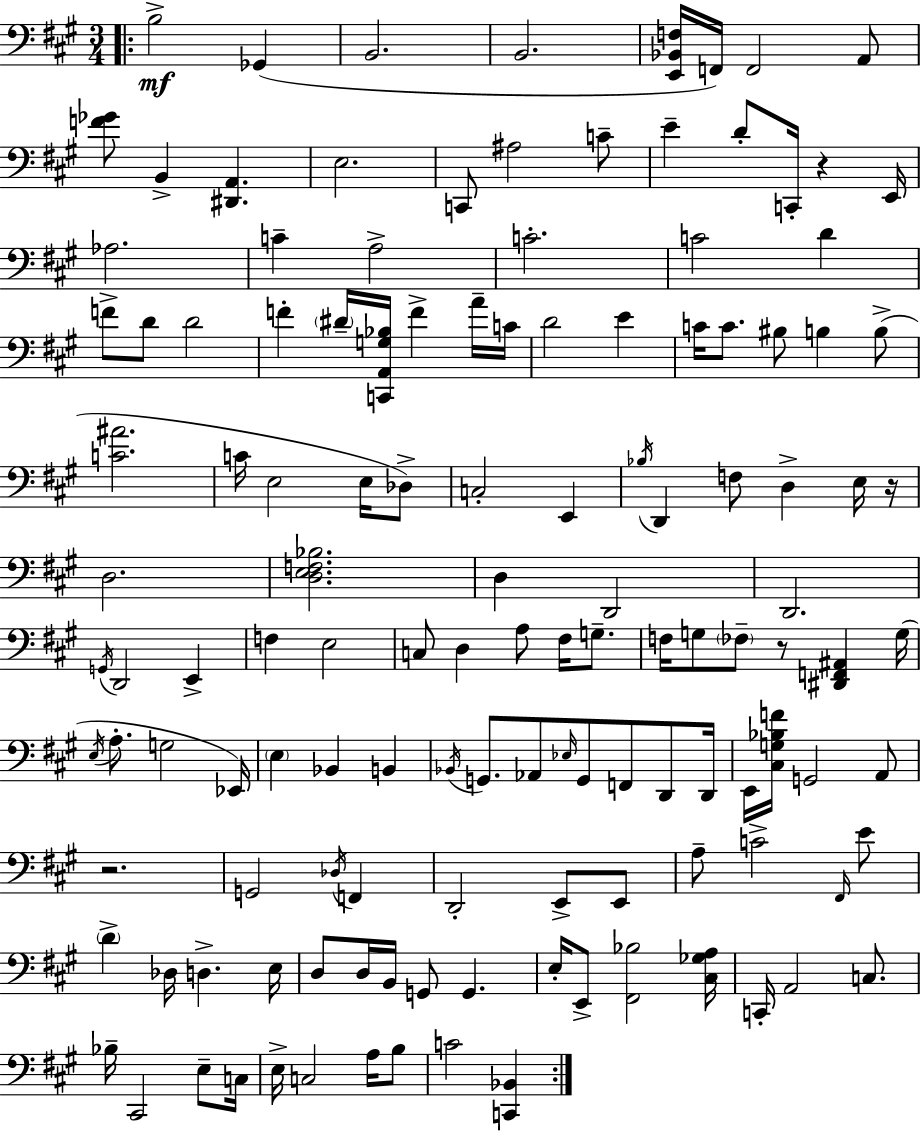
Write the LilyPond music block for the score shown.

{
  \clef bass
  \numericTimeSignature
  \time 3/4
  \key a \major
  \repeat volta 2 { \bar ".|:" b2->\mf ges,4( | b,2. | b,2. | <e, bes, f>16 f,16) f,2 a,8 | \break <f' ges'>8 b,4-> <dis, a,>4. | e2. | c,8 ais2 c'8-- | e'4-- d'8-. c,16-. r4 e,16 | \break aes2. | c'4-- a2-> | c'2.-. | c'2 d'4 | \break f'8-> d'8 d'2 | f'4-. \parenthesize dis'16-- <c, a, g bes>16 f'4-> a'16-- c'16 | d'2 e'4 | c'16 c'8. bis8 b4 b8->( | \break <c' ais'>2. | c'16 e2 e16 des8->) | c2-. e,4 | \acciaccatura { bes16 } d,4 f8 d4-> e16 r16 | \break d2. | <d e f bes>2. | d4 d,2 | d,2. | \break \acciaccatura { g,16 } d,2 e,4-> | f4 e2 | c8 d4 a8 fis16 g8.-- | f16 g8 \parenthesize fes8-- r8 <dis, f, ais,>4 g16( | \break \acciaccatura { e16 } a8.-. g2 ees,16) | \parenthesize e4 bes,4 b,4 | \acciaccatura { bes,16 } g,8. aes,8 \grace { ees16 } g,8 f,8 d,8 d,16 | e,16 <cis g bes f'>16 g,2 a,8 | \break r2. | g,2 \acciaccatura { des16 } f,4 | d,2-. e,8-> e,8 | a8-- c'2-> \grace { fis,16 } e'8 | \break \parenthesize d'4-> des16 d4.-> e16 | d8 d16 b,16 g,8 g,4. | e16-. e,8-> <fis, bes>2 <cis ges a>16 | c,16-. a,2 c8. | \break bes16-- cis,2 e8-- c16 | e16-> c2 a16 b8 | c'2 <c, bes,>4 | }
}